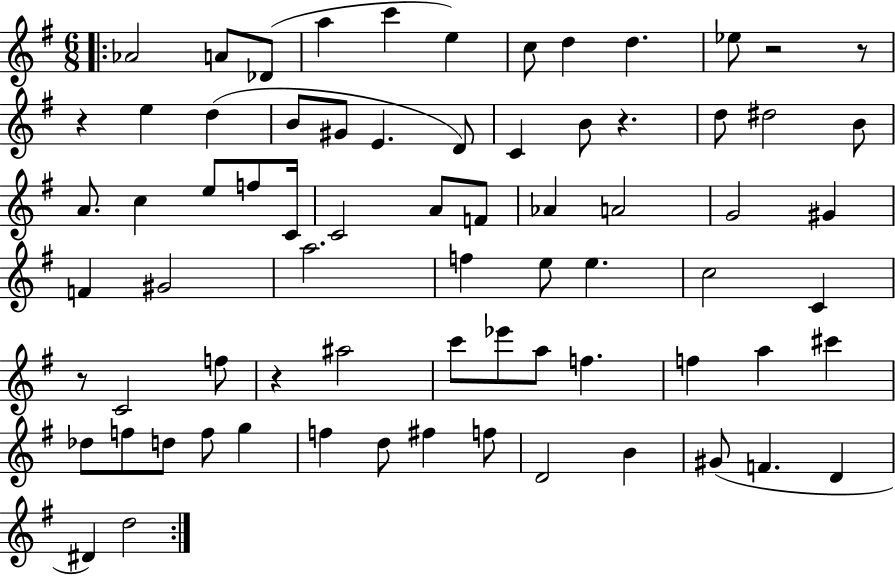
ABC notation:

X:1
T:
M:6/8
L:1/8
K:G
|: _A4 =A (_D | a2 c'2 e2) | c d2 d3 | _e z4 z |
z2 e2 (d2 | B ^G E3 D) | C2 B z3 | d ^d4 B |
A3/2 c2 e =f C/2 | C4 A =F | _A2 =A4 | G4 ^G2 |
=F2 ^G4 | a6 | =f2 e e3 | c4 C2 |
z C4 =f | z2 ^a4 | c' _e' a =f3 | =f2 a2 ^c'2 |
_d =f =d =f g2 | =f2 d ^f2 =f | D4 B2 | (^G =F3 D2 |
^D2) =d4 :|